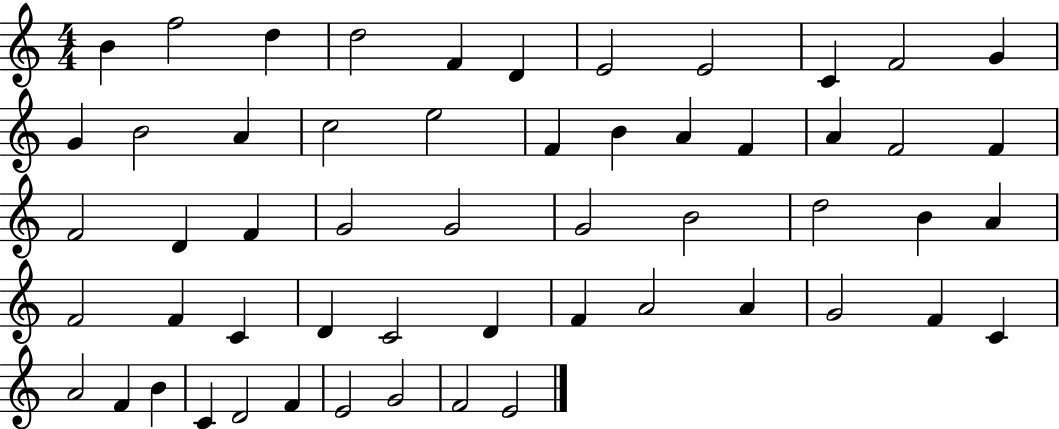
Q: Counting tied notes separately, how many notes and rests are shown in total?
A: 55